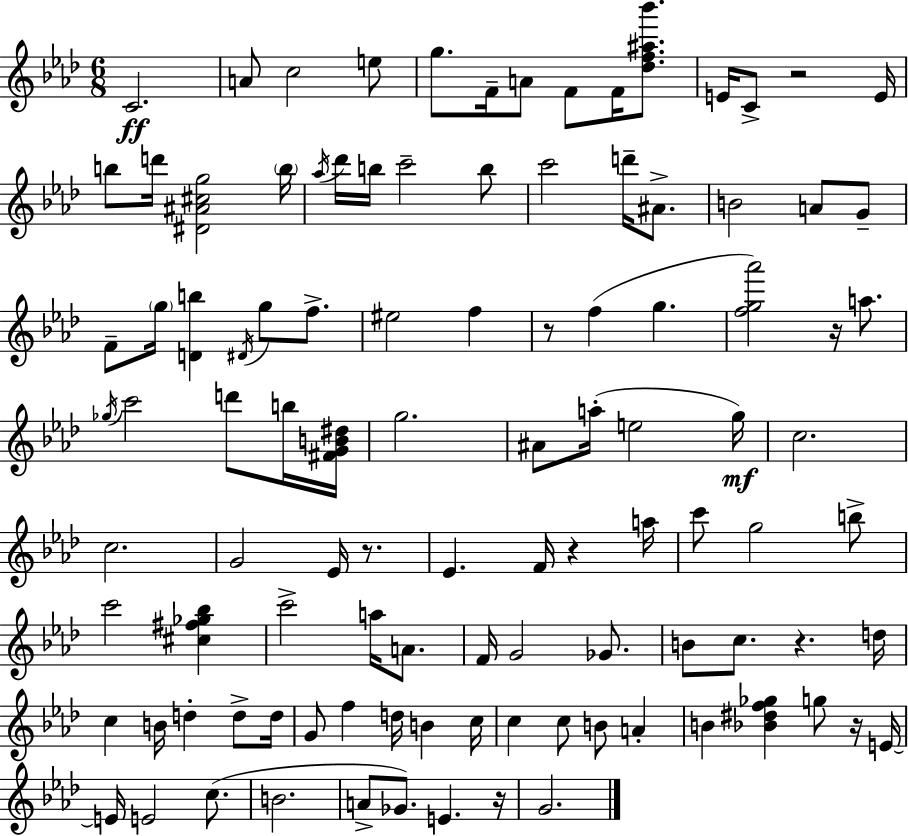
X:1
T:
M:6/8
L:1/8
K:Ab
!ff!C6 | =A c4 =e | g3/2 !tenuto!F/2 =A F F/2 [df^ab']3/2 | =E/2 !accent!C z4 =E/2 |
=b =d'/2 [^D^A^cg]4 =b/2 | {/a/2} d'/2 =b/2 !tenuto!c'4 =b | c'4 !tenuto!=d'/2 !accent!^A3/2 | =B4 =A !tenuto!G |
!tenuto!F g/2 [=D=b]2 {/^D/2} g !accent!f3/2 | ^e4 f2 | z (f2 g3 | [fga']4) z/2 =a3/2 |
{/_g/2} c'4 =d' =b/2 [^F=G=B^d]/2 | g6 | ^A (.=a/2 =e4 !mf!g/2) | c6 |
c6 | G4 E/2 z3/2 | E3 F/2 z2 =a/2 | c' g4 !accent!=b |
c'4 [^c^f_gb]2 | !accent!c'4 =a/2 =A3/2 | F/2 G4 _G3/2 | =B c3/2 z3 =d/2 |
c2 =B/2 .=d2 !accent!=d =d/2 | G f2 =d/2 =B2 c/2 | c2 c =B .=A2 | =B2 [_B^df_g]2 =g z/2 =E/2- |
=E/2 =E4 (c3/2 | =B6 | !accent!=A _G3/2) =E3 z/2 | G6 |]